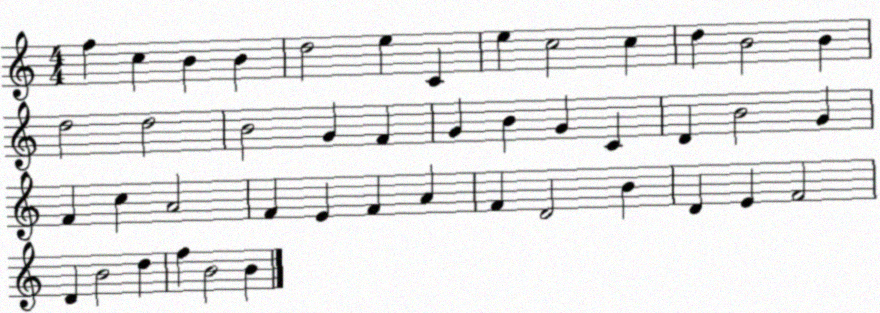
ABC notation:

X:1
T:
M:4/4
L:1/8
K:C
f2 c2 B2 B2 | d4 e2 C2 | e2 c4 c2 | d2 B4 B2 |
d4 d4 | B4 G2 F2 | G2 B2 G2 C2 | D2 B4 G2 |
F2 c2 A4 | F2 E2 F2 A2 | F2 D4 B2 | D2 E2 F4 |
D2 B4 d2 | f2 B4 B2 |]